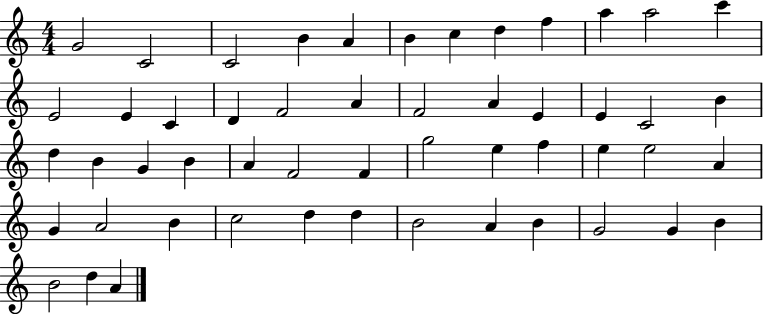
G4/h C4/h C4/h B4/q A4/q B4/q C5/q D5/q F5/q A5/q A5/h C6/q E4/h E4/q C4/q D4/q F4/h A4/q F4/h A4/q E4/q E4/q C4/h B4/q D5/q B4/q G4/q B4/q A4/q F4/h F4/q G5/h E5/q F5/q E5/q E5/h A4/q G4/q A4/h B4/q C5/h D5/q D5/q B4/h A4/q B4/q G4/h G4/q B4/q B4/h D5/q A4/q